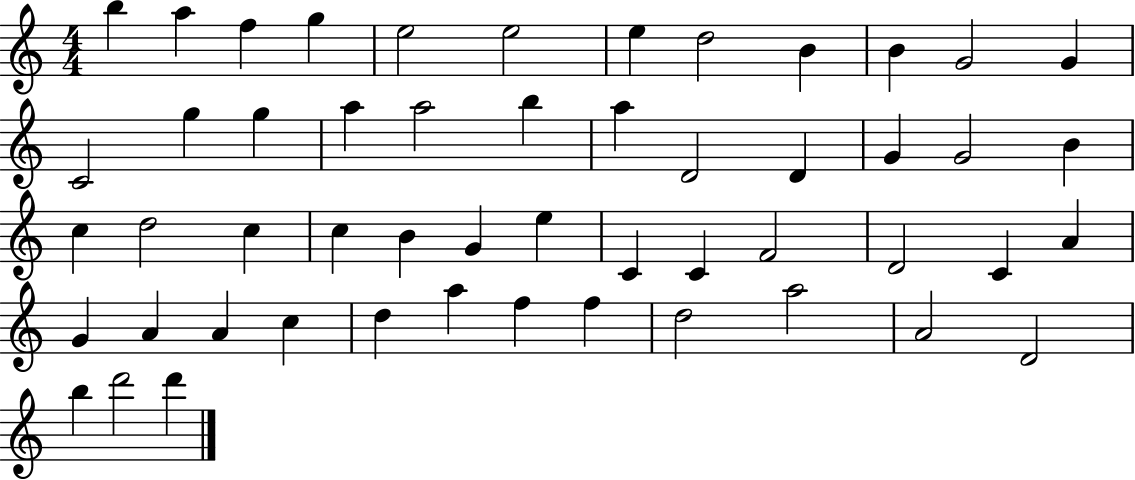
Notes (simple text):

B5/q A5/q F5/q G5/q E5/h E5/h E5/q D5/h B4/q B4/q G4/h G4/q C4/h G5/q G5/q A5/q A5/h B5/q A5/q D4/h D4/q G4/q G4/h B4/q C5/q D5/h C5/q C5/q B4/q G4/q E5/q C4/q C4/q F4/h D4/h C4/q A4/q G4/q A4/q A4/q C5/q D5/q A5/q F5/q F5/q D5/h A5/h A4/h D4/h B5/q D6/h D6/q